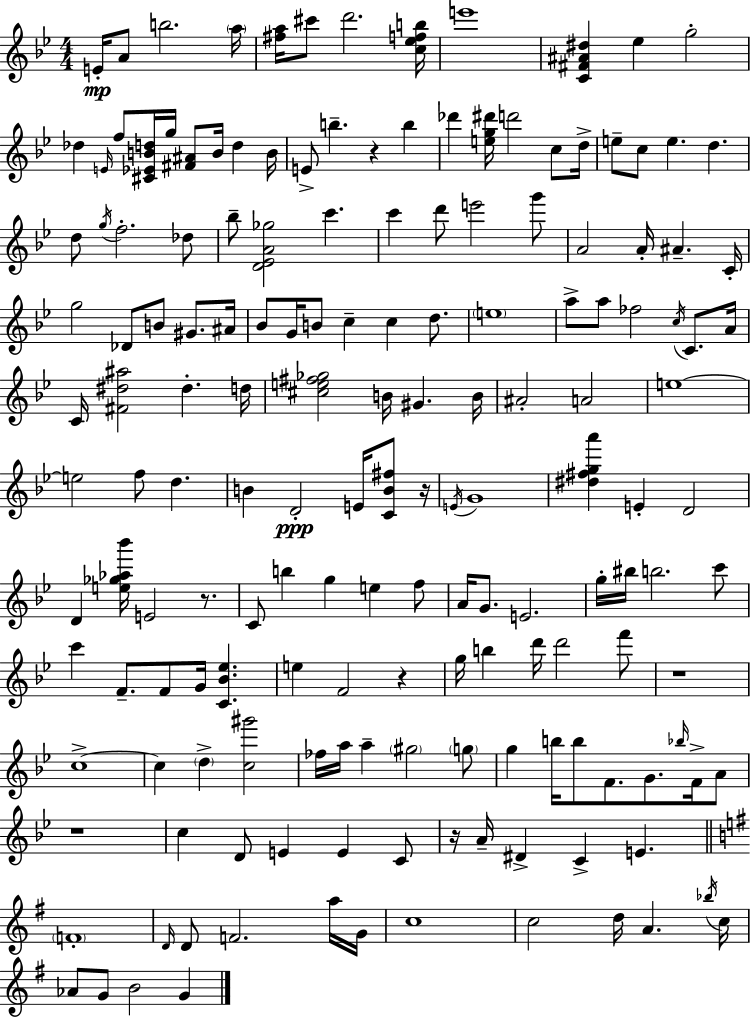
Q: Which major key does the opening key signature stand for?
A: Bb major